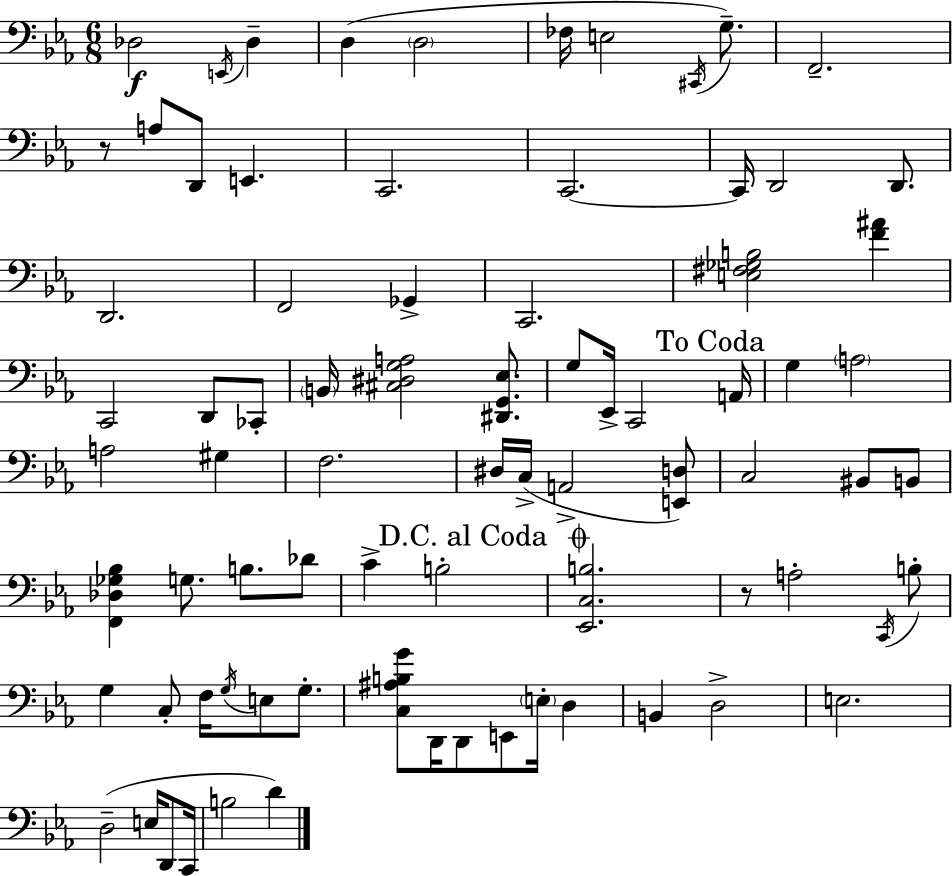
Db3/h {E2/s} Db3/q D3/q D3/h Fb3/s E3/h {C#2/s} G3/e. F2/h. R/e A3/e D2/e E2/q. C2/h. C2/h. C2/s D2/h D2/e. D2/h. F2/h Gb2/q C2/h. [E3,F#3,Gb3,B3]/h [F4,A#4]/q C2/h D2/e Cb2/e B2/s [C#3,D#3,G3,A3]/h [D#2,G2,Eb3]/e. G3/e Eb2/s C2/h A2/s G3/q A3/h A3/h G#3/q F3/h. D#3/s C3/s A2/h [E2,D3]/e C3/h B#2/e B2/e [F2,Db3,Gb3,Bb3]/q G3/e. B3/e. Db4/e C4/q B3/h [Eb2,C3,B3]/h. R/e A3/h {C2/s} B3/e G3/q C3/e F3/s {G3/s} E3/e G3/e. [C3,A#3,B3,G4]/e D2/s D2/e E2/e E3/s D3/q B2/q D3/h E3/h. D3/h E3/s D2/e C2/s B3/h D4/q